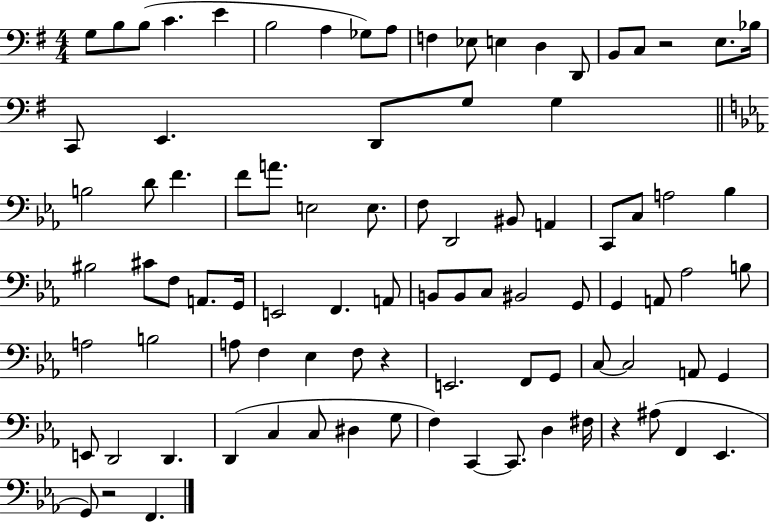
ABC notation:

X:1
T:
M:4/4
L:1/8
K:G clef=bass
G, B, (B, C3 E2 | B,4 A,2 _G,) A, | =F,2 _E, =E,2 D,2 D,, | B,, C, z4 E,3/2 _B,/2 |
C,, E,,3 D,, G, G,2 ||
K:Eb clef=bass
=B,4 D F3 | F =A3/2 =E,4 =E,3/2 | F, D,,4 ^B,, =A,,2 | C,, C, =A,4 B,2 |
^B,4 ^C F, =A,,3/2 G,,/2 | =E,,4 F,,3 =A,, | =B,, =B,, C, ^B,,4 G,, | G,,2 =A,, _A,4 =B, |
=A,4 =B,4 | =A, F,2 E,2 F, z2 | =E,,6 F,, G,, | C,- C,4 =A,, G,,2 |
=E,, D,,4 D,,3 | (D,,2 C,2 C, ^D,2 G, | F,2) C,,2- C,,3/2 D,2 ^F,/2 | z2 (^A, F,,2 E,,3 |
G,,) z4 F,,3 |]